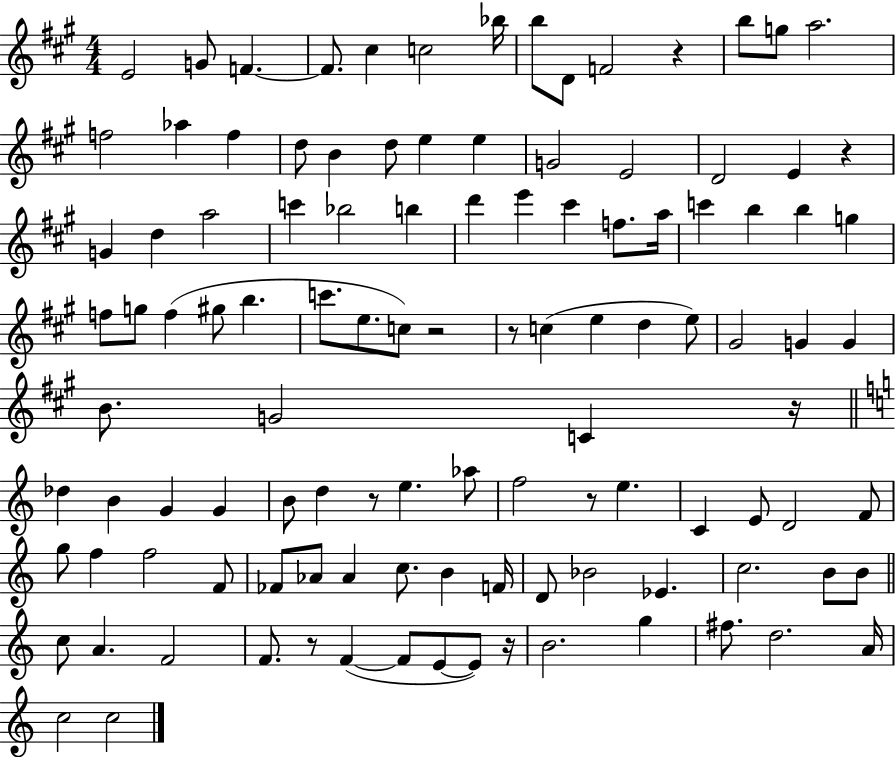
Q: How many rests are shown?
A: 9